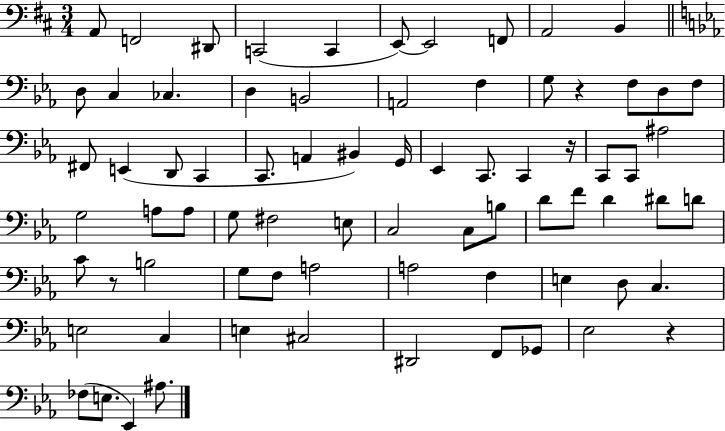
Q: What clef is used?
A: bass